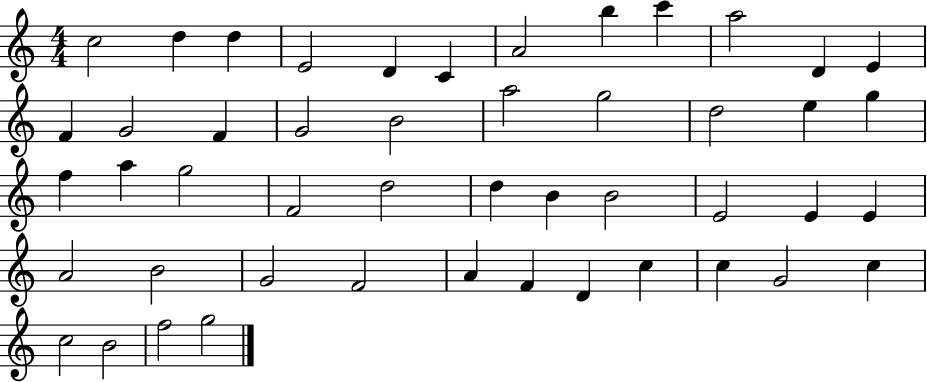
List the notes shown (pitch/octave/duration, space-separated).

C5/h D5/q D5/q E4/h D4/q C4/q A4/h B5/q C6/q A5/h D4/q E4/q F4/q G4/h F4/q G4/h B4/h A5/h G5/h D5/h E5/q G5/q F5/q A5/q G5/h F4/h D5/h D5/q B4/q B4/h E4/h E4/q E4/q A4/h B4/h G4/h F4/h A4/q F4/q D4/q C5/q C5/q G4/h C5/q C5/h B4/h F5/h G5/h